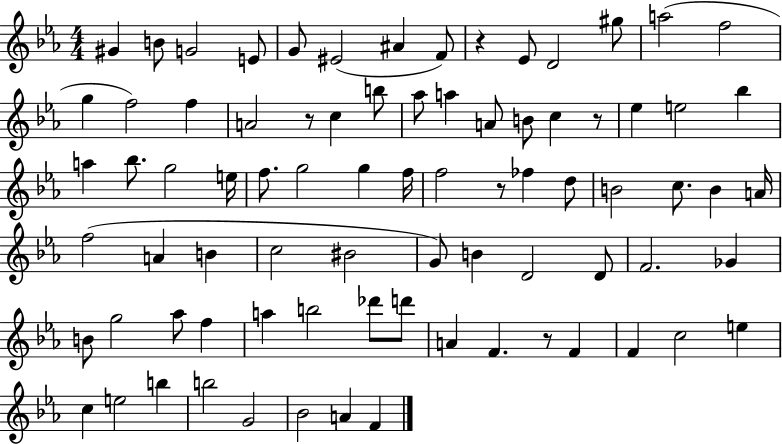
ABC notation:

X:1
T:
M:4/4
L:1/8
K:Eb
^G2 =B =G4 =E | G (^E4 ^A2 F) | z2 E D4 ^g | (=a4 f4 |
g2 f4) f2 | =A4 z c2 =b | a =a2 =A =B c2 z | e2 =e4 b2 |
=a2 b3/2 g4 =e/2 | f3/2 g4 g2 f/2 | f4 z _f2 d | =B4 c3/2 =B2 =A/2 |
(f4 =A2 =B2 | c4 ^B4 | G) =B2 D4 D | F6 _G2 |
=B g4 a f2 | =a2 =b4 _d' =d' | =A2 F3 z F2 | F2 c4 =e2 |
c2 =e4 =b2 | =b4 G4 | B4 =A2 F2 |]